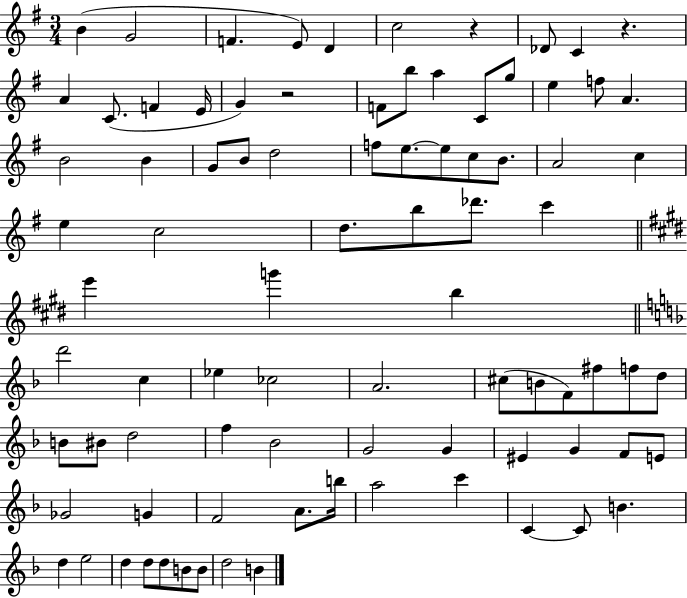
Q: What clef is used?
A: treble